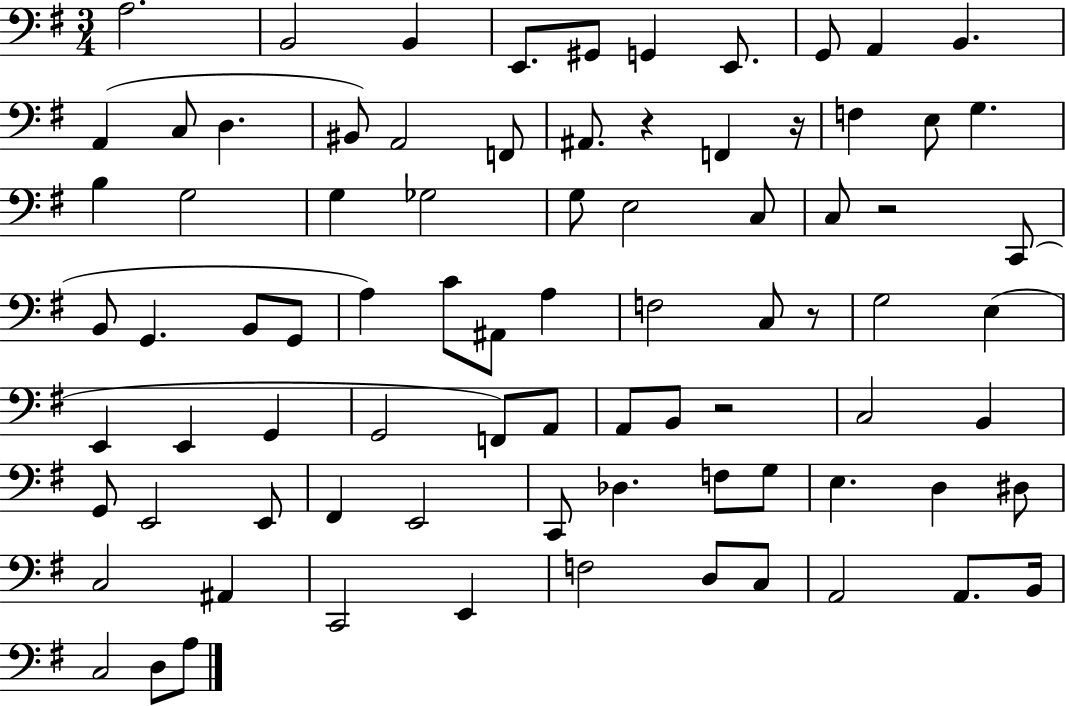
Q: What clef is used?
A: bass